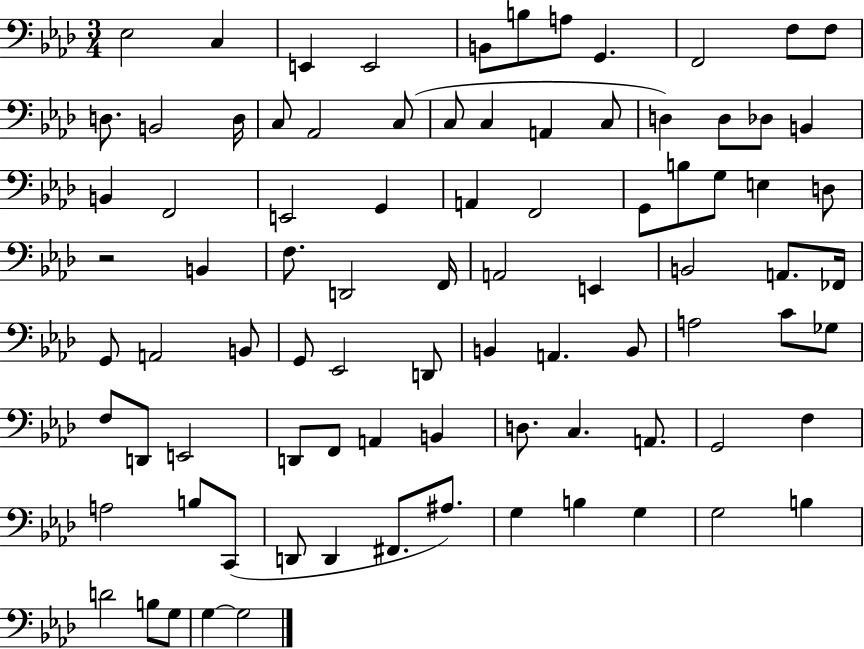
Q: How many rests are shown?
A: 1